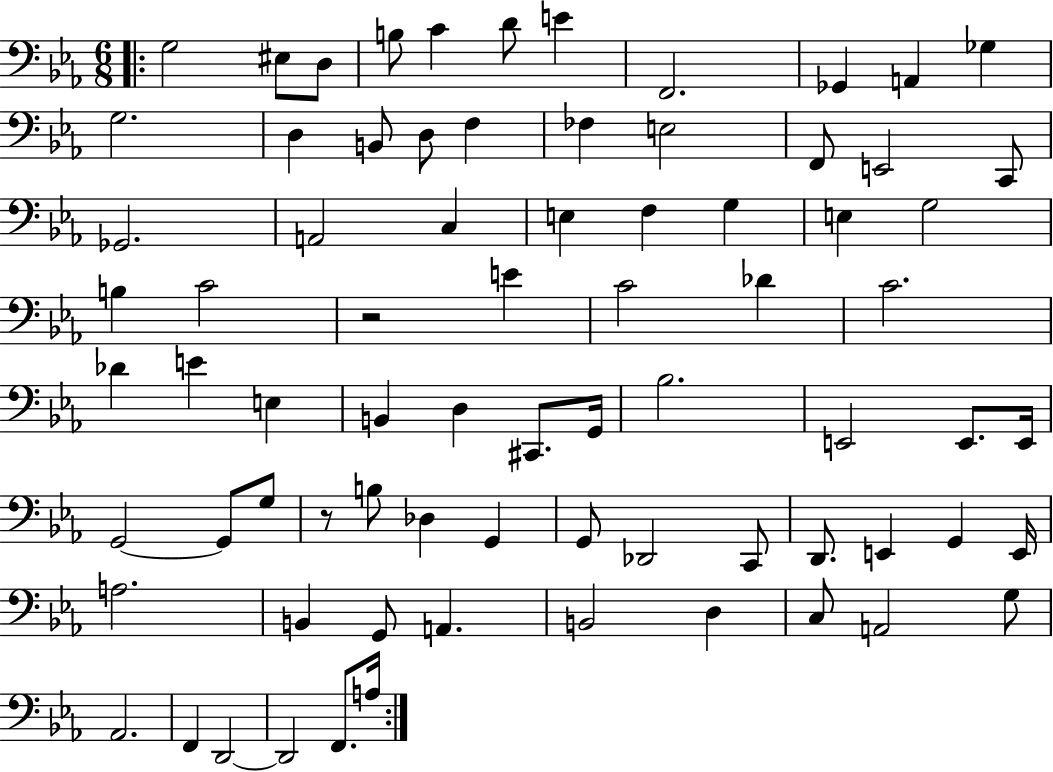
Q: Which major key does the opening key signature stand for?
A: Eb major